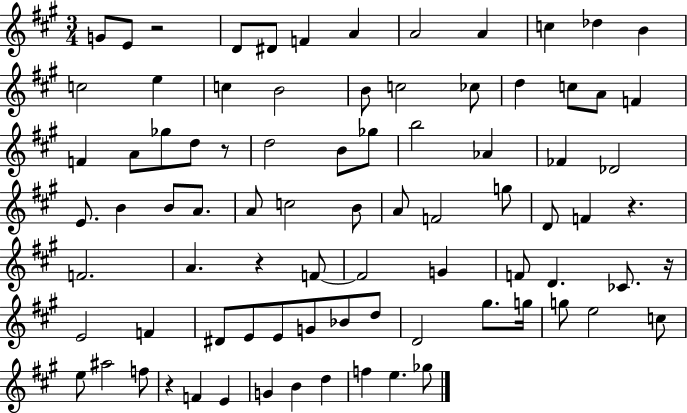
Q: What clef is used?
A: treble